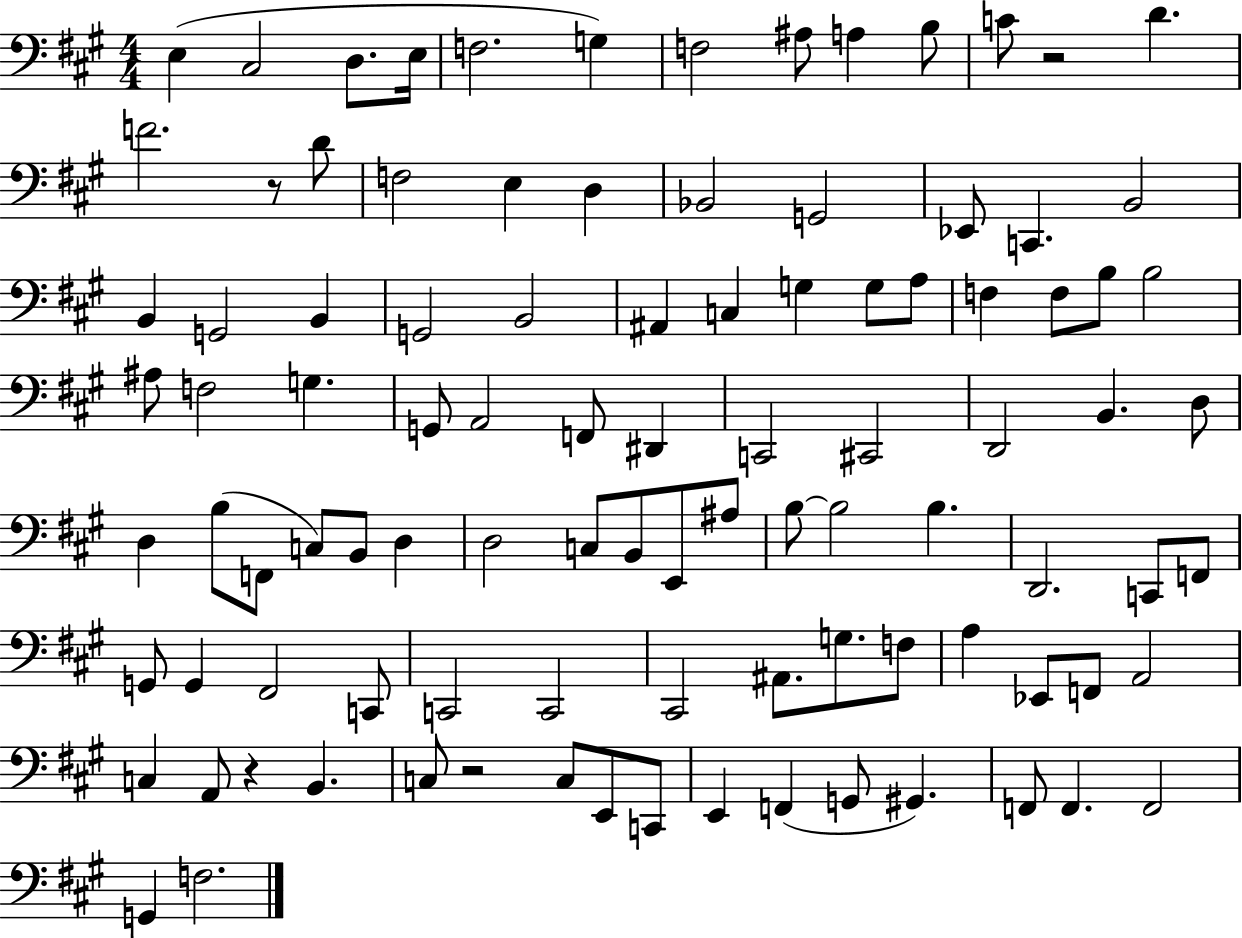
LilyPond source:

{
  \clef bass
  \numericTimeSignature
  \time 4/4
  \key a \major
  e4( cis2 d8. e16 | f2. g4) | f2 ais8 a4 b8 | c'8 r2 d'4. | \break f'2. r8 d'8 | f2 e4 d4 | bes,2 g,2 | ees,8 c,4. b,2 | \break b,4 g,2 b,4 | g,2 b,2 | ais,4 c4 g4 g8 a8 | f4 f8 b8 b2 | \break ais8 f2 g4. | g,8 a,2 f,8 dis,4 | c,2 cis,2 | d,2 b,4. d8 | \break d4 b8( f,8 c8) b,8 d4 | d2 c8 b,8 e,8 ais8 | b8~ b2 b4. | d,2. c,8 f,8 | \break g,8 g,4 fis,2 c,8 | c,2 c,2 | cis,2 ais,8. g8. f8 | a4 ees,8 f,8 a,2 | \break c4 a,8 r4 b,4. | c8 r2 c8 e,8 c,8 | e,4 f,4( g,8 gis,4.) | f,8 f,4. f,2 | \break g,4 f2. | \bar "|."
}